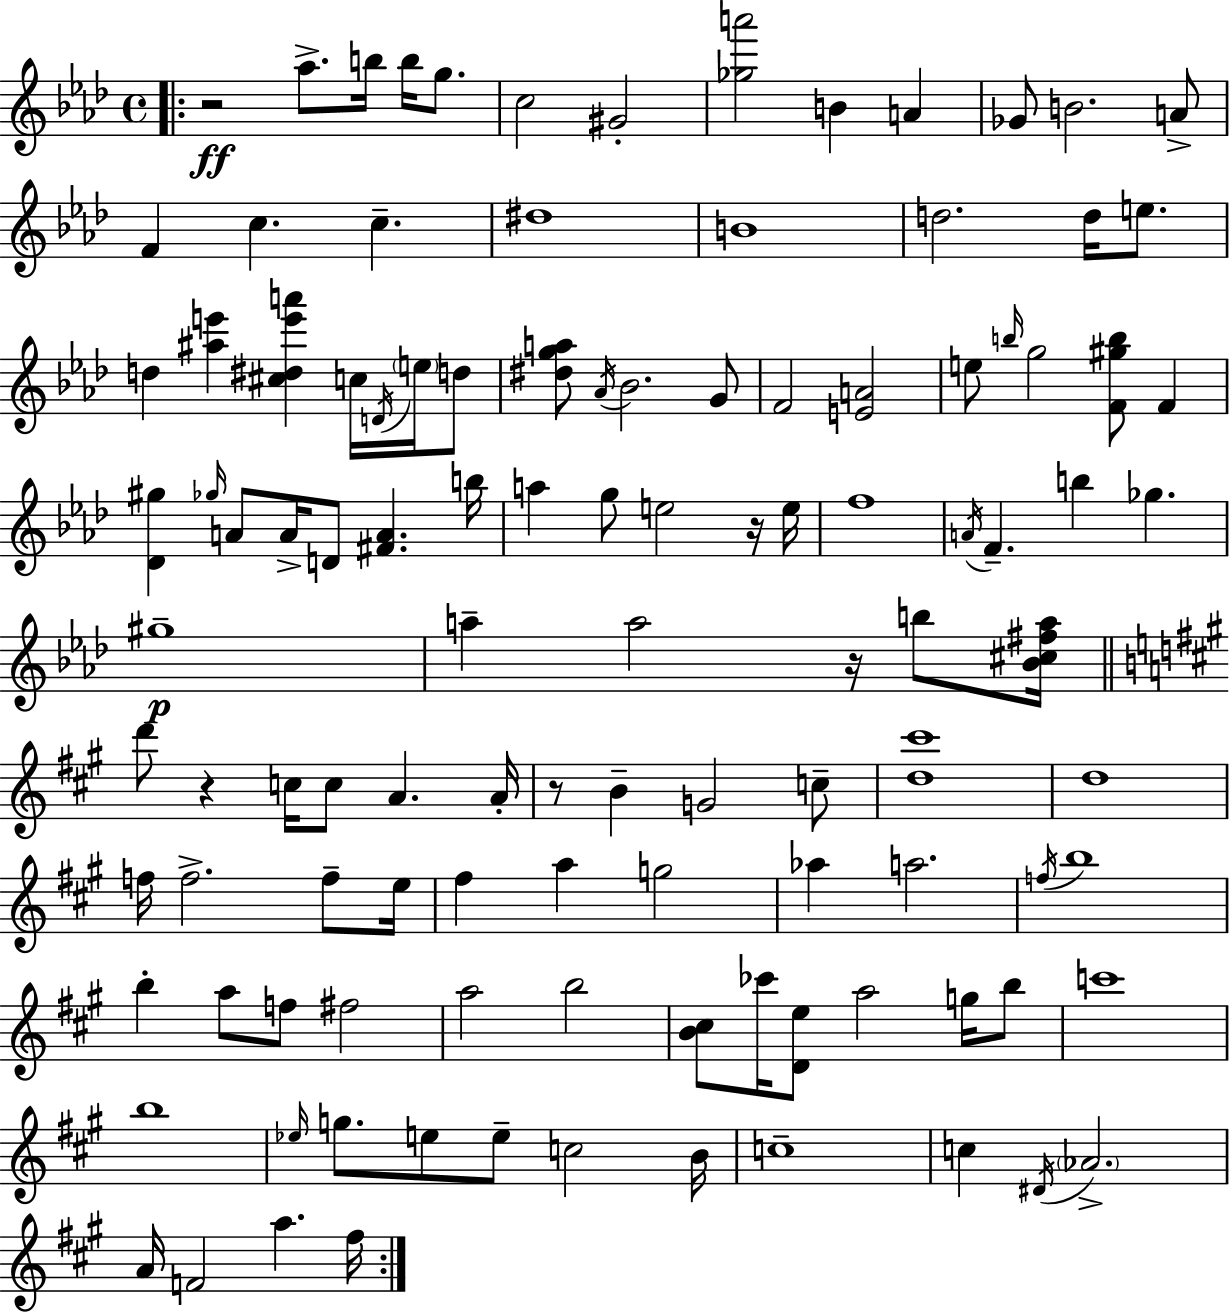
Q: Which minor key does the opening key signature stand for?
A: F minor